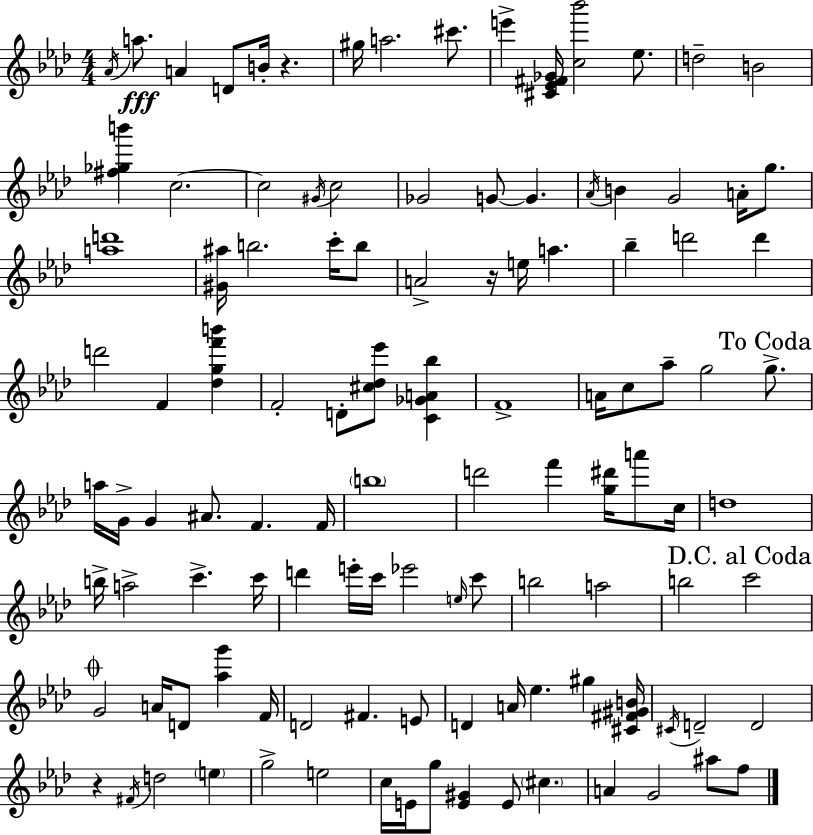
{
  \clef treble
  \numericTimeSignature
  \time 4/4
  \key aes \major
  \acciaccatura { aes'16 }\fff a''8. a'4 d'8 b'16-. r4. | gis''16 a''2. cis'''8. | e'''4-> <cis' ees' fis' ges'>16 <c'' bes'''>2 ees''8. | d''2-- b'2 | \break <fis'' ges'' b'''>4 c''2.~ | c''2 \acciaccatura { gis'16 } c''2 | ges'2 g'8~ g'4. | \acciaccatura { aes'16 } b'4 g'2 a'16-. g''8. | \break <a'' d'''>1 | <gis' ais''>16 b''2. c'''16-. b''8 | a'2-> r16 e''16 a''4. | bes''4-- d'''2 d'''4 | \break d'''2 f'4 <des'' g'' f''' b'''>4 | f'2-. d'8-. <cis'' des'' ees'''>8 <c' ges' a' bes''>4 | f'1-> | a'16 c''8 aes''8-- g''2 g''8.-> | \break \once \override Score.RehearsalMark.break-visibility = #begin-of-line-invisible \once \override Score.RehearsalMark.self-alignment-X = #RIGHT \mark "To Coda" a''16 g'16-> g'4 ais'8. f'4. f'16 | \parenthesize b''1 | d'''2 f'''4 <g'' dis'''>16 a'''8 c''16 | d''1 | \break b''16-> a''2-> c'''4.-> c'''16 | d'''4 e'''16-. c'''16 ees'''2 \grace { e''16 } c'''8 | b''2 a''2 | b''2 c'''2 | \break \once \override Score.RehearsalMark.break-visibility = #begin-of-line-invisible \once \override Score.RehearsalMark.self-alignment-X = #RIGHT \mark "D.C. al Coda" <>^\markup { \musicglyph "scripts.coda" } g'2 a'16 d'8 <aes'' g'''>4 f'16 | d'2 fis'4. e'8 | d'4 a'16 ees''4. gis''4 <cis' fis' gis' b'>16 | \acciaccatura { cis'16 } d'2-- d'2 | \break r4 \acciaccatura { fis'16 } d''2 \parenthesize e''4 | g''2-> e''2 | c''16 e'16 g''8 <e' gis'>4 e'8 \parenthesize cis''4. | a'4 g'2 ais''8 f''8 | \break \bar "|."
}